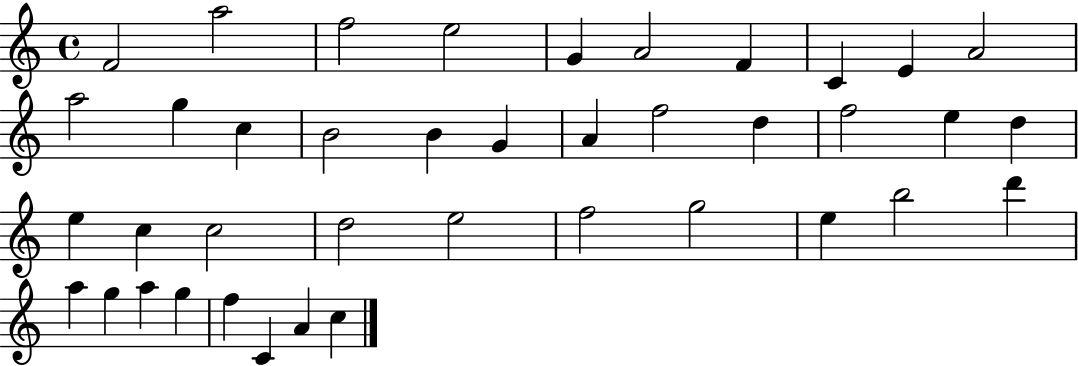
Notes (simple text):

F4/h A5/h F5/h E5/h G4/q A4/h F4/q C4/q E4/q A4/h A5/h G5/q C5/q B4/h B4/q G4/q A4/q F5/h D5/q F5/h E5/q D5/q E5/q C5/q C5/h D5/h E5/h F5/h G5/h E5/q B5/h D6/q A5/q G5/q A5/q G5/q F5/q C4/q A4/q C5/q